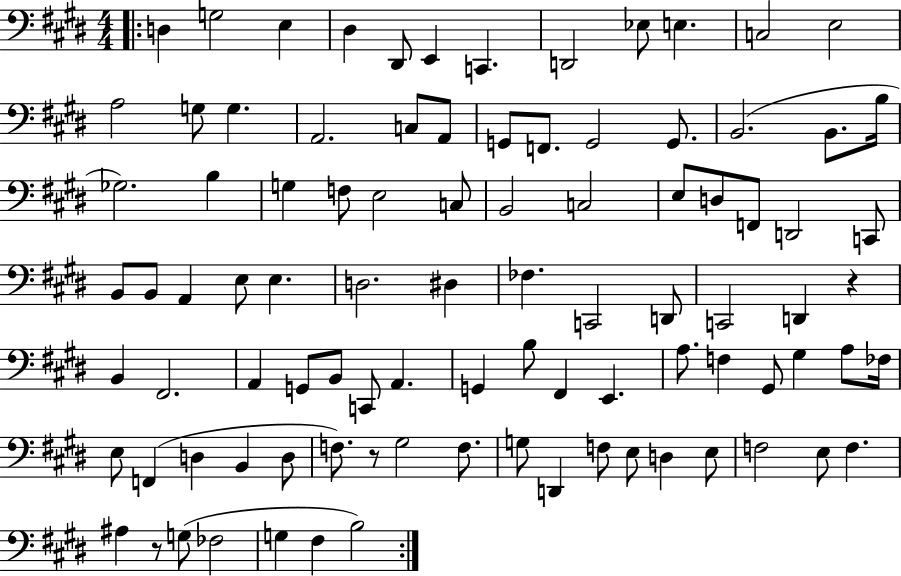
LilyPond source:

{
  \clef bass
  \numericTimeSignature
  \time 4/4
  \key e \major
  \repeat volta 2 { \bar ".|:" d4 g2 e4 | dis4 dis,8 e,4 c,4. | d,2 ees8 e4. | c2 e2 | \break a2 g8 g4. | a,2. c8 a,8 | g,8 f,8. g,2 g,8. | b,2.( b,8. b16 | \break ges2.) b4 | g4 f8 e2 c8 | b,2 c2 | e8 d8 f,8 d,2 c,8 | \break b,8 b,8 a,4 e8 e4. | d2. dis4 | fes4. c,2 d,8 | c,2 d,4 r4 | \break b,4 fis,2. | a,4 g,8 b,8 c,8 a,4. | g,4 b8 fis,4 e,4. | a8. f4 gis,8 gis4 a8 fes16 | \break e8 f,4( d4 b,4 d8 | f8.) r8 gis2 f8. | g8 d,4 f8 e8 d4 e8 | f2 e8 f4. | \break ais4 r8 g8( fes2 | g4 fis4 b2) | }
}